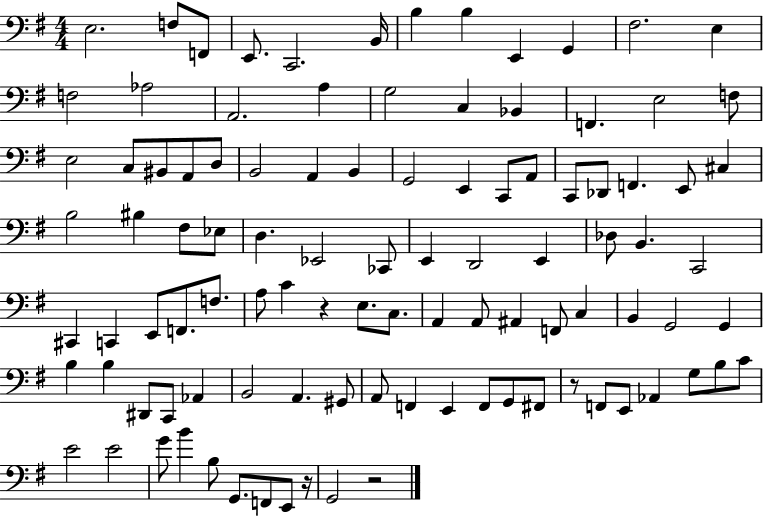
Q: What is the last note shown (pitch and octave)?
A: G2